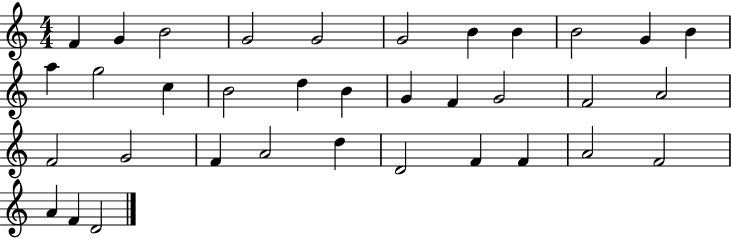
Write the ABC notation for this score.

X:1
T:
M:4/4
L:1/8
K:C
F2 G2 B4 | G4 G4 | G4 B2 B2 | B4 G2 B2 |
a2 g4 c2 | B4 d2 B2 | G2 F2 G4 | F4 A4 |
F4 G4 | F2 A4 d2 | D4 F2 F2 | A4 F4 |
A2 F2 D4 |]